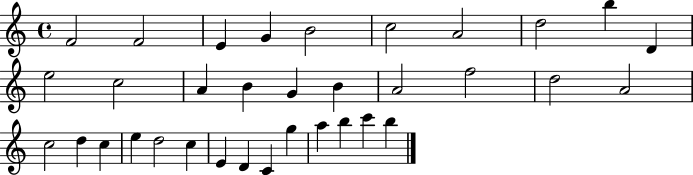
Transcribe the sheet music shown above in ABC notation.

X:1
T:
M:C
L:1/8
K:C
F4 F4 | E2 G2 B4 | c4 A4 | d4 b2 D2 |
e4 c4 | A2 B2 G2 B2 | A4 f4 | d4 A4 |
c4 d2 c2 | e2 d4 c2 | E2 D2 C2 g2 | a2 b2 c'2 b2 |]